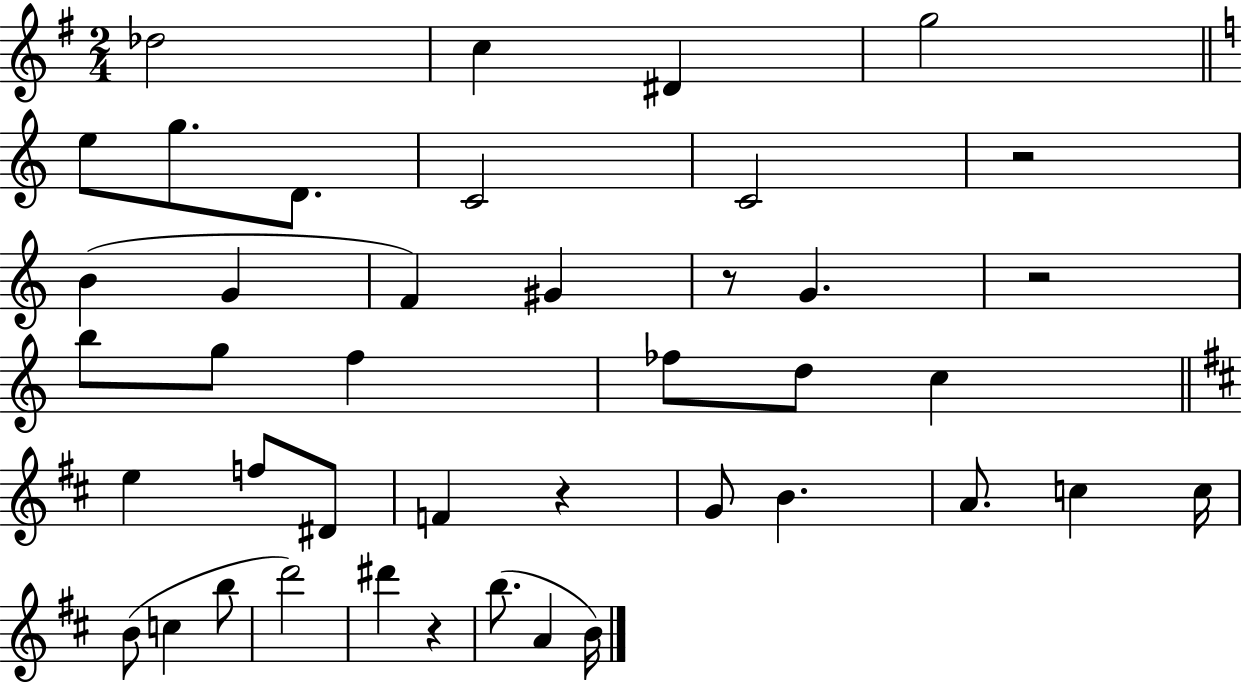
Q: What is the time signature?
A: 2/4